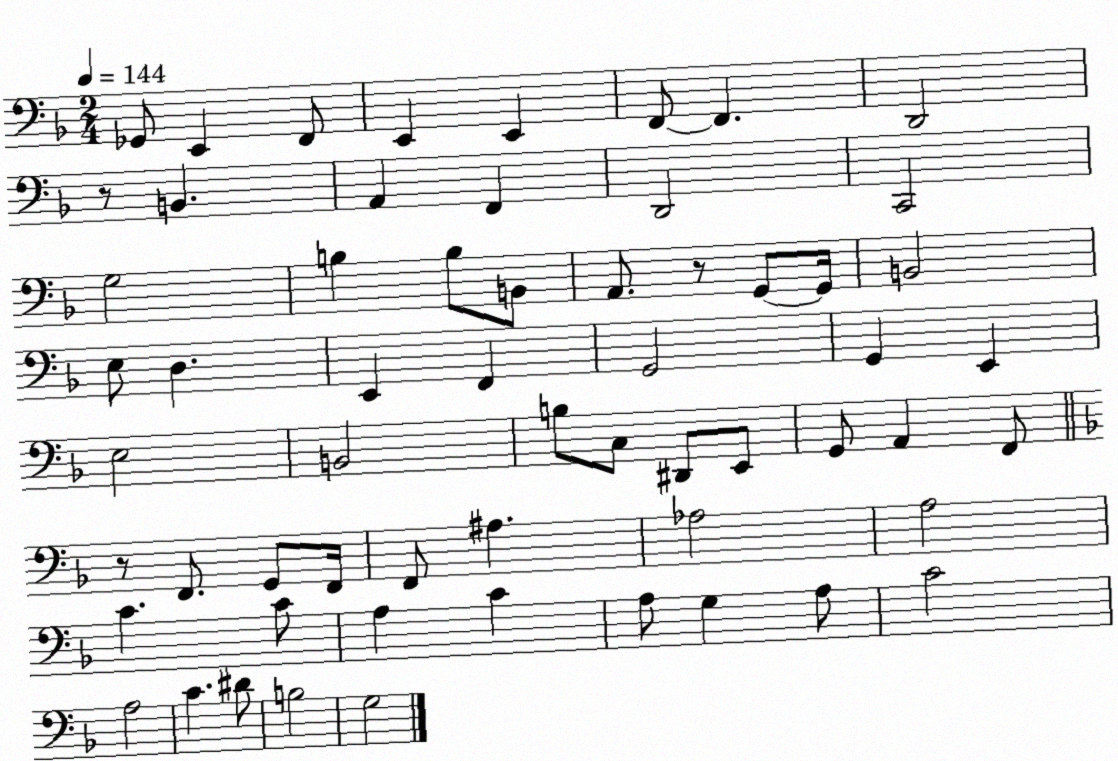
X:1
T:
M:2/4
L:1/8
Q:1/4=144
K:F clef=bass
_G,, E,,2 F,, | E,,2 E,,2 | F,,- F,,3 | D,,4 |
z =B,,3 | A,,2 F,,2 | D,,4 | C,,4 |
G,4 | =B,2 =B, =B,, | A,,3/2 z G,,- G,,/2 | =B,,4 |
E, D,3 | E,,2 F,,2 | G,,4 | G,,2 E,,2 |
E,4 | =B,,4 | =B, C, ^D,, E,, | G,, A,,2 F,, ||
K:F clef=bass
z F,,3/2 G,, F,,/2 | F,, ^A,3 | _A,4 | A,4 |
C3 C | A,2 C2 | A, G,2 A, | C4 |
A,4 | C3 ^D | =B,4 | G,4 |]